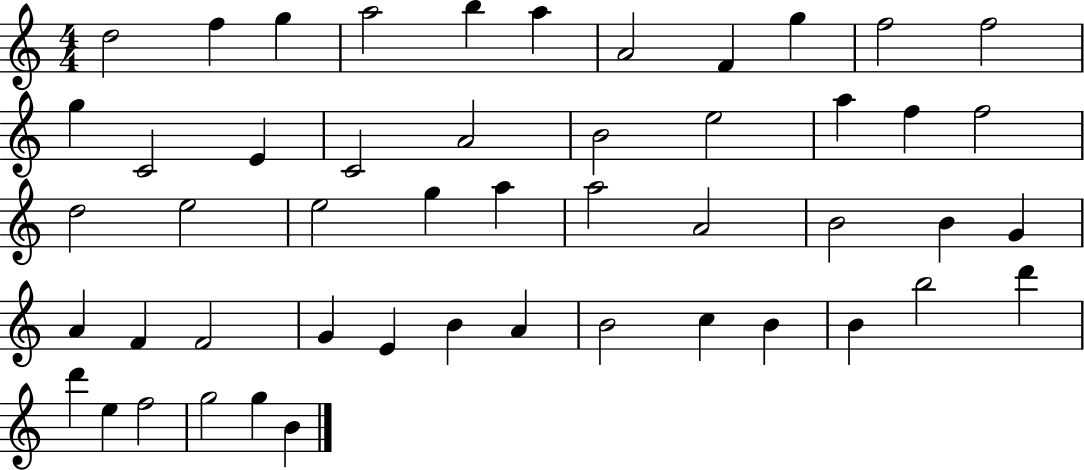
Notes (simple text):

D5/h F5/q G5/q A5/h B5/q A5/q A4/h F4/q G5/q F5/h F5/h G5/q C4/h E4/q C4/h A4/h B4/h E5/h A5/q F5/q F5/h D5/h E5/h E5/h G5/q A5/q A5/h A4/h B4/h B4/q G4/q A4/q F4/q F4/h G4/q E4/q B4/q A4/q B4/h C5/q B4/q B4/q B5/h D6/q D6/q E5/q F5/h G5/h G5/q B4/q